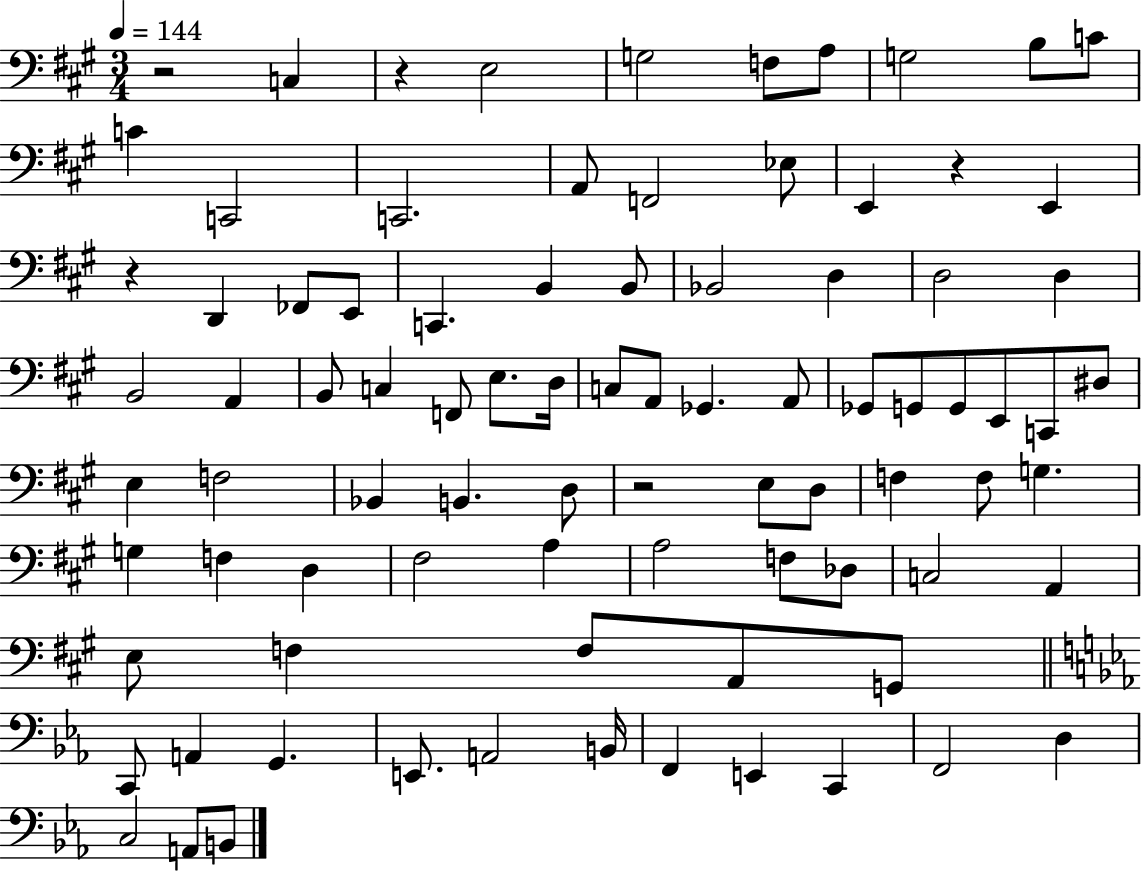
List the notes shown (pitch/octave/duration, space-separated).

R/h C3/q R/q E3/h G3/h F3/e A3/e G3/h B3/e C4/e C4/q C2/h C2/h. A2/e F2/h Eb3/e E2/q R/q E2/q R/q D2/q Fb2/e E2/e C2/q. B2/q B2/e Bb2/h D3/q D3/h D3/q B2/h A2/q B2/e C3/q F2/e E3/e. D3/s C3/e A2/e Gb2/q. A2/e Gb2/e G2/e G2/e E2/e C2/e D#3/e E3/q F3/h Bb2/q B2/q. D3/e R/h E3/e D3/e F3/q F3/e G3/q. G3/q F3/q D3/q F#3/h A3/q A3/h F3/e Db3/e C3/h A2/q E3/e F3/q F3/e A2/e G2/e C2/e A2/q G2/q. E2/e. A2/h B2/s F2/q E2/q C2/q F2/h D3/q C3/h A2/e B2/e